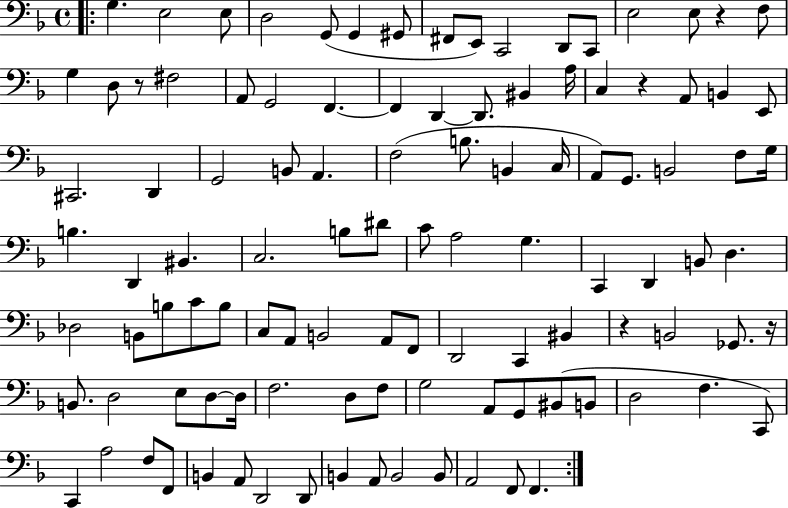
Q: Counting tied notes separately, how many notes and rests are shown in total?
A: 108